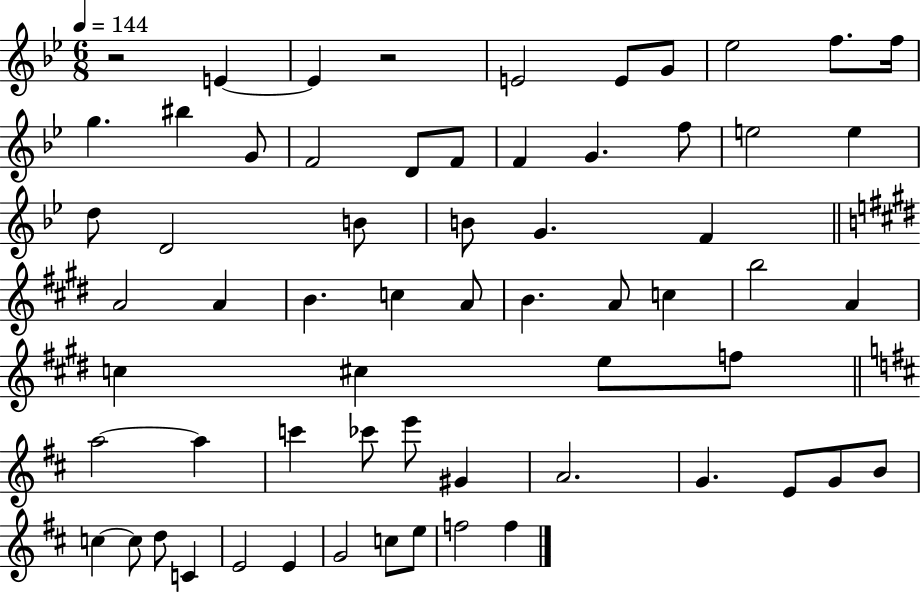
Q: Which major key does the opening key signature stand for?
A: Bb major